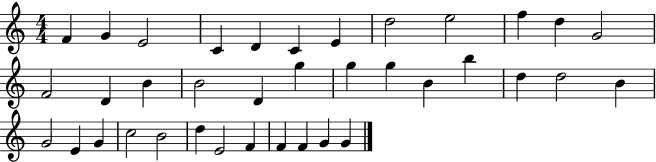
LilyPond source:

{
  \clef treble
  \numericTimeSignature
  \time 4/4
  \key c \major
  f'4 g'4 e'2 | c'4 d'4 c'4 e'4 | d''2 e''2 | f''4 d''4 g'2 | \break f'2 d'4 b'4 | b'2 d'4 g''4 | g''4 g''4 b'4 b''4 | d''4 d''2 b'4 | \break g'2 e'4 g'4 | c''2 b'2 | d''4 e'2 f'4 | f'4 f'4 g'4 g'4 | \break \bar "|."
}